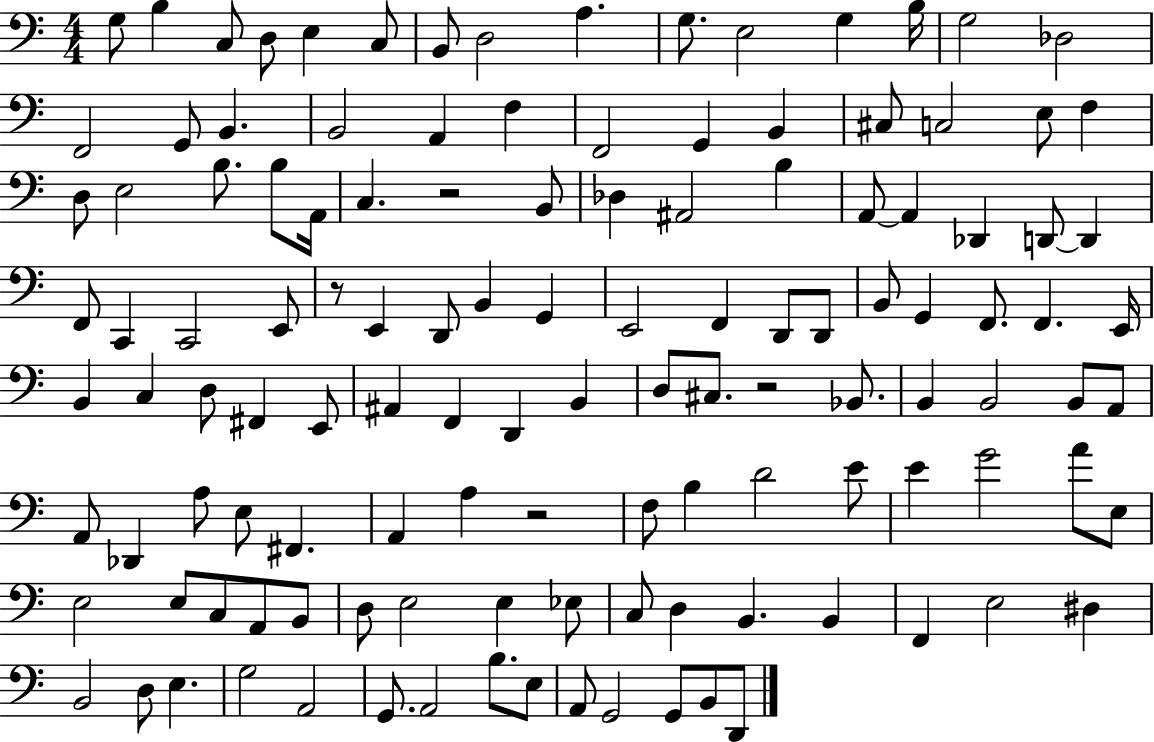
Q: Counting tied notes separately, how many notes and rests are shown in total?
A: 125